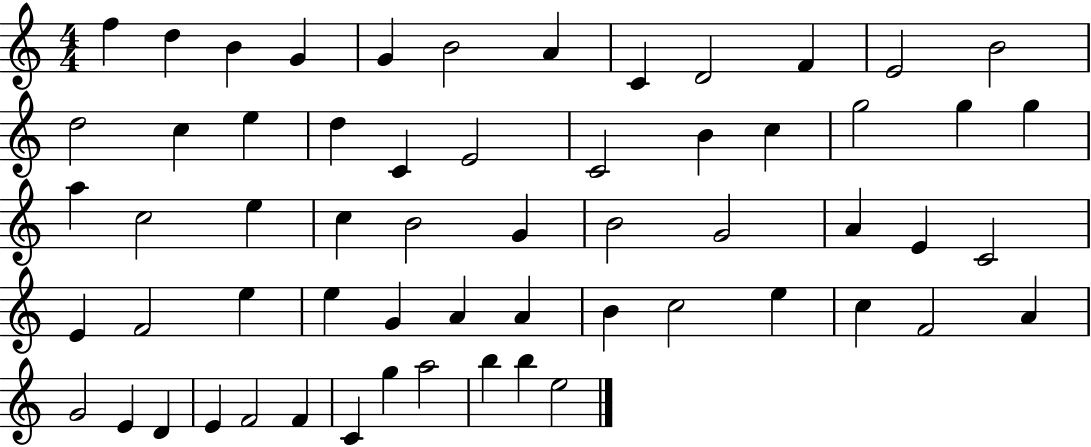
{
  \clef treble
  \numericTimeSignature
  \time 4/4
  \key c \major
  f''4 d''4 b'4 g'4 | g'4 b'2 a'4 | c'4 d'2 f'4 | e'2 b'2 | \break d''2 c''4 e''4 | d''4 c'4 e'2 | c'2 b'4 c''4 | g''2 g''4 g''4 | \break a''4 c''2 e''4 | c''4 b'2 g'4 | b'2 g'2 | a'4 e'4 c'2 | \break e'4 f'2 e''4 | e''4 g'4 a'4 a'4 | b'4 c''2 e''4 | c''4 f'2 a'4 | \break g'2 e'4 d'4 | e'4 f'2 f'4 | c'4 g''4 a''2 | b''4 b''4 e''2 | \break \bar "|."
}